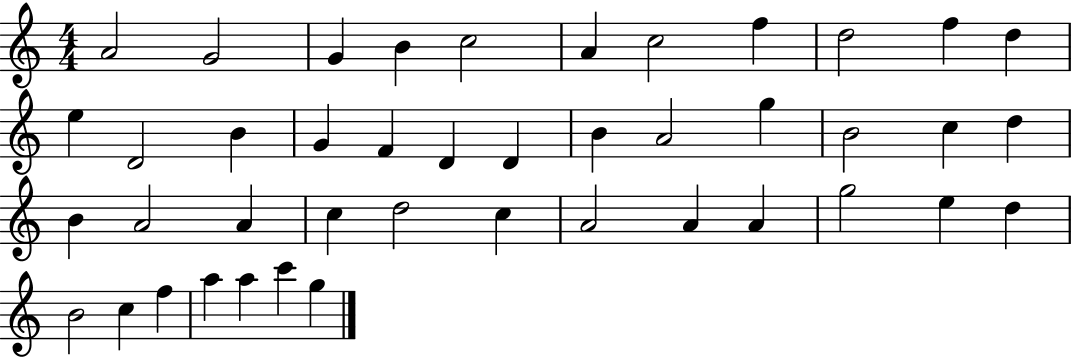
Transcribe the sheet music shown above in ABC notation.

X:1
T:
M:4/4
L:1/8
K:C
A4 G4 | G2 B2 c4 | A2 c4 f2 | d4 f2 d2 |
e2 D4 B2 | G2 F2 D2 D2 | B2 A4 g2 | B4 c2 d2 |
B2 A4 A2 | c2 d4 c2 | A4 A2 A2 | g4 e2 d2 |
B4 c2 f2 | a2 a2 c'2 g2 |]